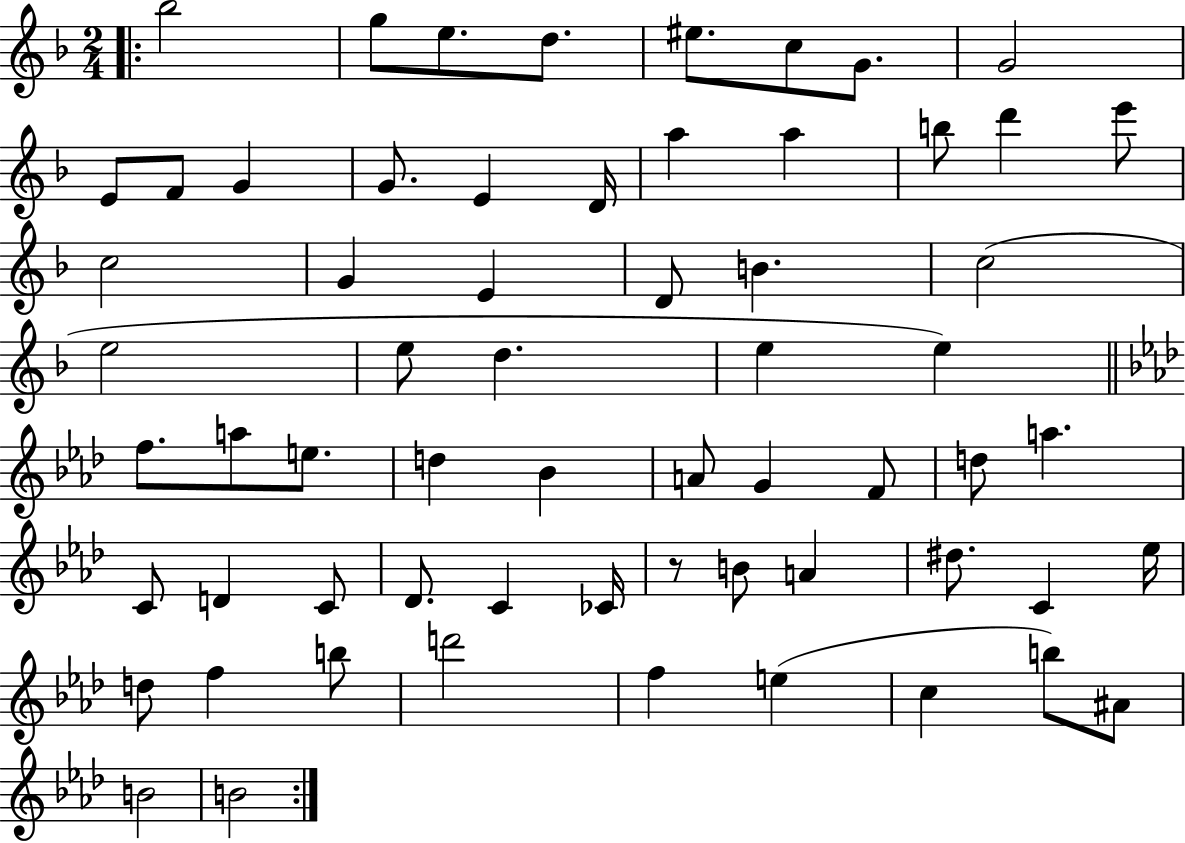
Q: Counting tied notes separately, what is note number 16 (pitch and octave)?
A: A5